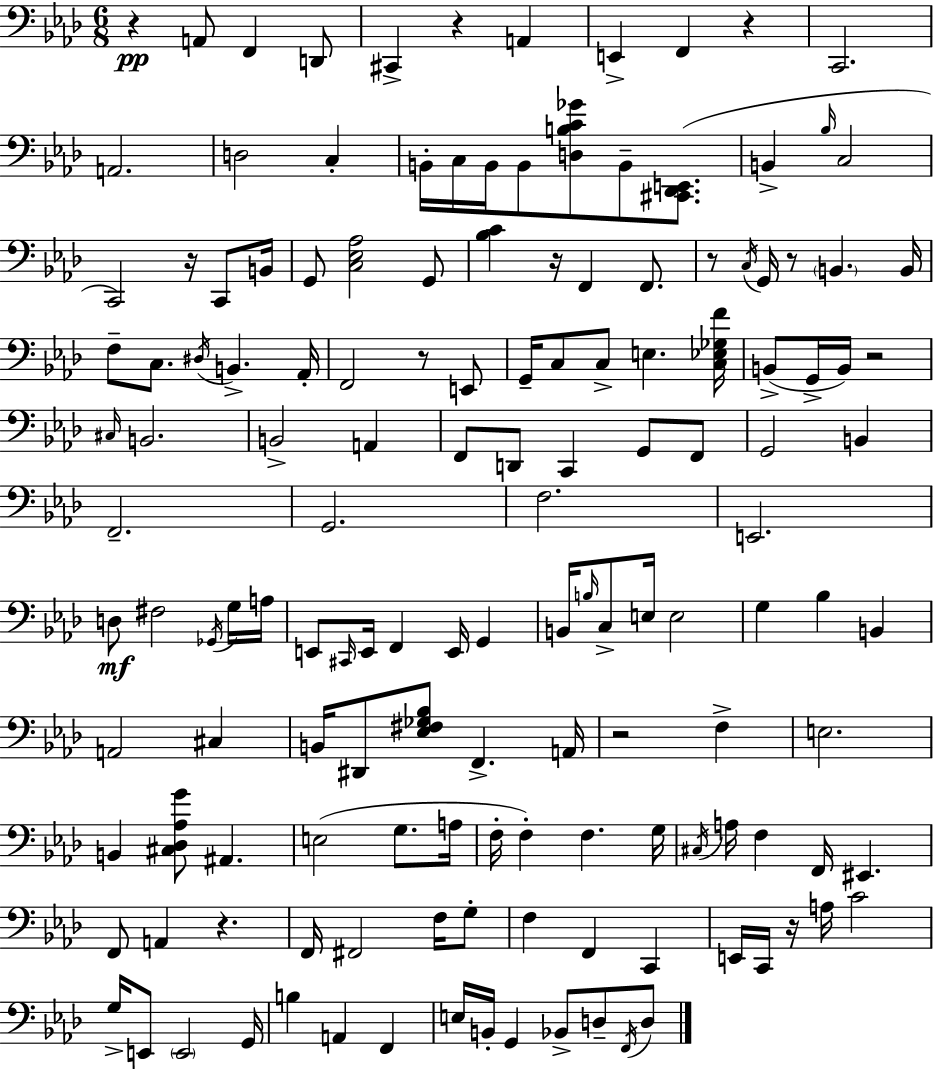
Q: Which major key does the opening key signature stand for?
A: Ab major